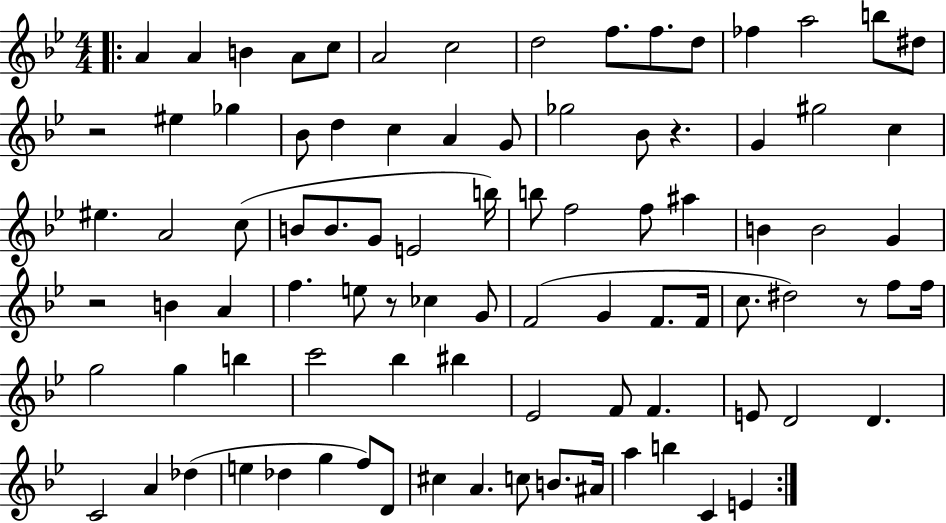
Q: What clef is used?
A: treble